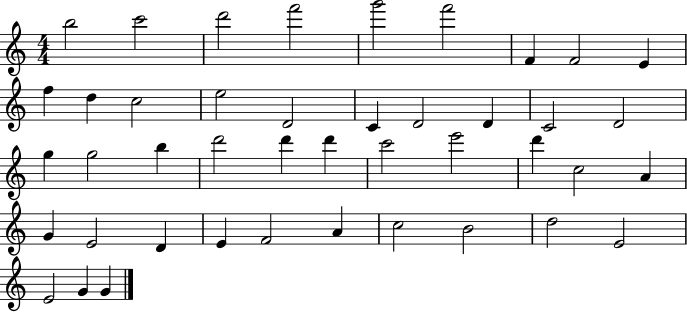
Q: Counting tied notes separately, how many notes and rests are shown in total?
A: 43